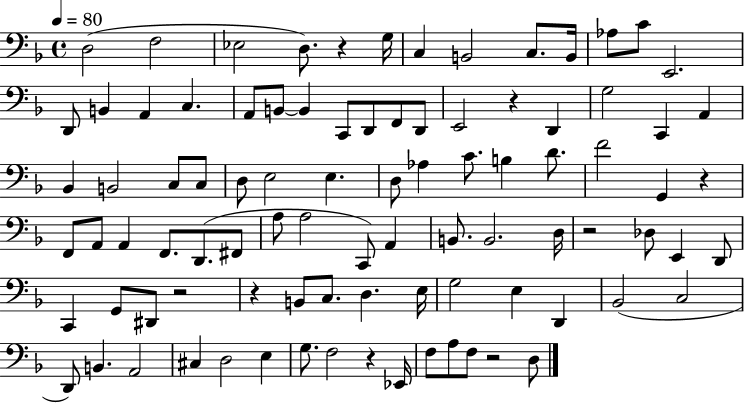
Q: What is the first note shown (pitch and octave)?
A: D3